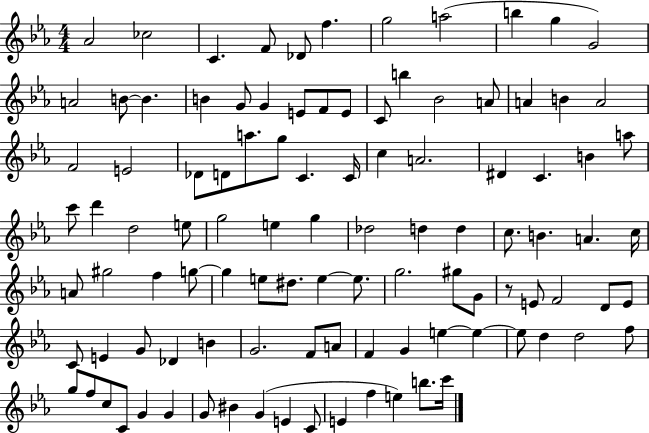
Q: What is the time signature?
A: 4/4